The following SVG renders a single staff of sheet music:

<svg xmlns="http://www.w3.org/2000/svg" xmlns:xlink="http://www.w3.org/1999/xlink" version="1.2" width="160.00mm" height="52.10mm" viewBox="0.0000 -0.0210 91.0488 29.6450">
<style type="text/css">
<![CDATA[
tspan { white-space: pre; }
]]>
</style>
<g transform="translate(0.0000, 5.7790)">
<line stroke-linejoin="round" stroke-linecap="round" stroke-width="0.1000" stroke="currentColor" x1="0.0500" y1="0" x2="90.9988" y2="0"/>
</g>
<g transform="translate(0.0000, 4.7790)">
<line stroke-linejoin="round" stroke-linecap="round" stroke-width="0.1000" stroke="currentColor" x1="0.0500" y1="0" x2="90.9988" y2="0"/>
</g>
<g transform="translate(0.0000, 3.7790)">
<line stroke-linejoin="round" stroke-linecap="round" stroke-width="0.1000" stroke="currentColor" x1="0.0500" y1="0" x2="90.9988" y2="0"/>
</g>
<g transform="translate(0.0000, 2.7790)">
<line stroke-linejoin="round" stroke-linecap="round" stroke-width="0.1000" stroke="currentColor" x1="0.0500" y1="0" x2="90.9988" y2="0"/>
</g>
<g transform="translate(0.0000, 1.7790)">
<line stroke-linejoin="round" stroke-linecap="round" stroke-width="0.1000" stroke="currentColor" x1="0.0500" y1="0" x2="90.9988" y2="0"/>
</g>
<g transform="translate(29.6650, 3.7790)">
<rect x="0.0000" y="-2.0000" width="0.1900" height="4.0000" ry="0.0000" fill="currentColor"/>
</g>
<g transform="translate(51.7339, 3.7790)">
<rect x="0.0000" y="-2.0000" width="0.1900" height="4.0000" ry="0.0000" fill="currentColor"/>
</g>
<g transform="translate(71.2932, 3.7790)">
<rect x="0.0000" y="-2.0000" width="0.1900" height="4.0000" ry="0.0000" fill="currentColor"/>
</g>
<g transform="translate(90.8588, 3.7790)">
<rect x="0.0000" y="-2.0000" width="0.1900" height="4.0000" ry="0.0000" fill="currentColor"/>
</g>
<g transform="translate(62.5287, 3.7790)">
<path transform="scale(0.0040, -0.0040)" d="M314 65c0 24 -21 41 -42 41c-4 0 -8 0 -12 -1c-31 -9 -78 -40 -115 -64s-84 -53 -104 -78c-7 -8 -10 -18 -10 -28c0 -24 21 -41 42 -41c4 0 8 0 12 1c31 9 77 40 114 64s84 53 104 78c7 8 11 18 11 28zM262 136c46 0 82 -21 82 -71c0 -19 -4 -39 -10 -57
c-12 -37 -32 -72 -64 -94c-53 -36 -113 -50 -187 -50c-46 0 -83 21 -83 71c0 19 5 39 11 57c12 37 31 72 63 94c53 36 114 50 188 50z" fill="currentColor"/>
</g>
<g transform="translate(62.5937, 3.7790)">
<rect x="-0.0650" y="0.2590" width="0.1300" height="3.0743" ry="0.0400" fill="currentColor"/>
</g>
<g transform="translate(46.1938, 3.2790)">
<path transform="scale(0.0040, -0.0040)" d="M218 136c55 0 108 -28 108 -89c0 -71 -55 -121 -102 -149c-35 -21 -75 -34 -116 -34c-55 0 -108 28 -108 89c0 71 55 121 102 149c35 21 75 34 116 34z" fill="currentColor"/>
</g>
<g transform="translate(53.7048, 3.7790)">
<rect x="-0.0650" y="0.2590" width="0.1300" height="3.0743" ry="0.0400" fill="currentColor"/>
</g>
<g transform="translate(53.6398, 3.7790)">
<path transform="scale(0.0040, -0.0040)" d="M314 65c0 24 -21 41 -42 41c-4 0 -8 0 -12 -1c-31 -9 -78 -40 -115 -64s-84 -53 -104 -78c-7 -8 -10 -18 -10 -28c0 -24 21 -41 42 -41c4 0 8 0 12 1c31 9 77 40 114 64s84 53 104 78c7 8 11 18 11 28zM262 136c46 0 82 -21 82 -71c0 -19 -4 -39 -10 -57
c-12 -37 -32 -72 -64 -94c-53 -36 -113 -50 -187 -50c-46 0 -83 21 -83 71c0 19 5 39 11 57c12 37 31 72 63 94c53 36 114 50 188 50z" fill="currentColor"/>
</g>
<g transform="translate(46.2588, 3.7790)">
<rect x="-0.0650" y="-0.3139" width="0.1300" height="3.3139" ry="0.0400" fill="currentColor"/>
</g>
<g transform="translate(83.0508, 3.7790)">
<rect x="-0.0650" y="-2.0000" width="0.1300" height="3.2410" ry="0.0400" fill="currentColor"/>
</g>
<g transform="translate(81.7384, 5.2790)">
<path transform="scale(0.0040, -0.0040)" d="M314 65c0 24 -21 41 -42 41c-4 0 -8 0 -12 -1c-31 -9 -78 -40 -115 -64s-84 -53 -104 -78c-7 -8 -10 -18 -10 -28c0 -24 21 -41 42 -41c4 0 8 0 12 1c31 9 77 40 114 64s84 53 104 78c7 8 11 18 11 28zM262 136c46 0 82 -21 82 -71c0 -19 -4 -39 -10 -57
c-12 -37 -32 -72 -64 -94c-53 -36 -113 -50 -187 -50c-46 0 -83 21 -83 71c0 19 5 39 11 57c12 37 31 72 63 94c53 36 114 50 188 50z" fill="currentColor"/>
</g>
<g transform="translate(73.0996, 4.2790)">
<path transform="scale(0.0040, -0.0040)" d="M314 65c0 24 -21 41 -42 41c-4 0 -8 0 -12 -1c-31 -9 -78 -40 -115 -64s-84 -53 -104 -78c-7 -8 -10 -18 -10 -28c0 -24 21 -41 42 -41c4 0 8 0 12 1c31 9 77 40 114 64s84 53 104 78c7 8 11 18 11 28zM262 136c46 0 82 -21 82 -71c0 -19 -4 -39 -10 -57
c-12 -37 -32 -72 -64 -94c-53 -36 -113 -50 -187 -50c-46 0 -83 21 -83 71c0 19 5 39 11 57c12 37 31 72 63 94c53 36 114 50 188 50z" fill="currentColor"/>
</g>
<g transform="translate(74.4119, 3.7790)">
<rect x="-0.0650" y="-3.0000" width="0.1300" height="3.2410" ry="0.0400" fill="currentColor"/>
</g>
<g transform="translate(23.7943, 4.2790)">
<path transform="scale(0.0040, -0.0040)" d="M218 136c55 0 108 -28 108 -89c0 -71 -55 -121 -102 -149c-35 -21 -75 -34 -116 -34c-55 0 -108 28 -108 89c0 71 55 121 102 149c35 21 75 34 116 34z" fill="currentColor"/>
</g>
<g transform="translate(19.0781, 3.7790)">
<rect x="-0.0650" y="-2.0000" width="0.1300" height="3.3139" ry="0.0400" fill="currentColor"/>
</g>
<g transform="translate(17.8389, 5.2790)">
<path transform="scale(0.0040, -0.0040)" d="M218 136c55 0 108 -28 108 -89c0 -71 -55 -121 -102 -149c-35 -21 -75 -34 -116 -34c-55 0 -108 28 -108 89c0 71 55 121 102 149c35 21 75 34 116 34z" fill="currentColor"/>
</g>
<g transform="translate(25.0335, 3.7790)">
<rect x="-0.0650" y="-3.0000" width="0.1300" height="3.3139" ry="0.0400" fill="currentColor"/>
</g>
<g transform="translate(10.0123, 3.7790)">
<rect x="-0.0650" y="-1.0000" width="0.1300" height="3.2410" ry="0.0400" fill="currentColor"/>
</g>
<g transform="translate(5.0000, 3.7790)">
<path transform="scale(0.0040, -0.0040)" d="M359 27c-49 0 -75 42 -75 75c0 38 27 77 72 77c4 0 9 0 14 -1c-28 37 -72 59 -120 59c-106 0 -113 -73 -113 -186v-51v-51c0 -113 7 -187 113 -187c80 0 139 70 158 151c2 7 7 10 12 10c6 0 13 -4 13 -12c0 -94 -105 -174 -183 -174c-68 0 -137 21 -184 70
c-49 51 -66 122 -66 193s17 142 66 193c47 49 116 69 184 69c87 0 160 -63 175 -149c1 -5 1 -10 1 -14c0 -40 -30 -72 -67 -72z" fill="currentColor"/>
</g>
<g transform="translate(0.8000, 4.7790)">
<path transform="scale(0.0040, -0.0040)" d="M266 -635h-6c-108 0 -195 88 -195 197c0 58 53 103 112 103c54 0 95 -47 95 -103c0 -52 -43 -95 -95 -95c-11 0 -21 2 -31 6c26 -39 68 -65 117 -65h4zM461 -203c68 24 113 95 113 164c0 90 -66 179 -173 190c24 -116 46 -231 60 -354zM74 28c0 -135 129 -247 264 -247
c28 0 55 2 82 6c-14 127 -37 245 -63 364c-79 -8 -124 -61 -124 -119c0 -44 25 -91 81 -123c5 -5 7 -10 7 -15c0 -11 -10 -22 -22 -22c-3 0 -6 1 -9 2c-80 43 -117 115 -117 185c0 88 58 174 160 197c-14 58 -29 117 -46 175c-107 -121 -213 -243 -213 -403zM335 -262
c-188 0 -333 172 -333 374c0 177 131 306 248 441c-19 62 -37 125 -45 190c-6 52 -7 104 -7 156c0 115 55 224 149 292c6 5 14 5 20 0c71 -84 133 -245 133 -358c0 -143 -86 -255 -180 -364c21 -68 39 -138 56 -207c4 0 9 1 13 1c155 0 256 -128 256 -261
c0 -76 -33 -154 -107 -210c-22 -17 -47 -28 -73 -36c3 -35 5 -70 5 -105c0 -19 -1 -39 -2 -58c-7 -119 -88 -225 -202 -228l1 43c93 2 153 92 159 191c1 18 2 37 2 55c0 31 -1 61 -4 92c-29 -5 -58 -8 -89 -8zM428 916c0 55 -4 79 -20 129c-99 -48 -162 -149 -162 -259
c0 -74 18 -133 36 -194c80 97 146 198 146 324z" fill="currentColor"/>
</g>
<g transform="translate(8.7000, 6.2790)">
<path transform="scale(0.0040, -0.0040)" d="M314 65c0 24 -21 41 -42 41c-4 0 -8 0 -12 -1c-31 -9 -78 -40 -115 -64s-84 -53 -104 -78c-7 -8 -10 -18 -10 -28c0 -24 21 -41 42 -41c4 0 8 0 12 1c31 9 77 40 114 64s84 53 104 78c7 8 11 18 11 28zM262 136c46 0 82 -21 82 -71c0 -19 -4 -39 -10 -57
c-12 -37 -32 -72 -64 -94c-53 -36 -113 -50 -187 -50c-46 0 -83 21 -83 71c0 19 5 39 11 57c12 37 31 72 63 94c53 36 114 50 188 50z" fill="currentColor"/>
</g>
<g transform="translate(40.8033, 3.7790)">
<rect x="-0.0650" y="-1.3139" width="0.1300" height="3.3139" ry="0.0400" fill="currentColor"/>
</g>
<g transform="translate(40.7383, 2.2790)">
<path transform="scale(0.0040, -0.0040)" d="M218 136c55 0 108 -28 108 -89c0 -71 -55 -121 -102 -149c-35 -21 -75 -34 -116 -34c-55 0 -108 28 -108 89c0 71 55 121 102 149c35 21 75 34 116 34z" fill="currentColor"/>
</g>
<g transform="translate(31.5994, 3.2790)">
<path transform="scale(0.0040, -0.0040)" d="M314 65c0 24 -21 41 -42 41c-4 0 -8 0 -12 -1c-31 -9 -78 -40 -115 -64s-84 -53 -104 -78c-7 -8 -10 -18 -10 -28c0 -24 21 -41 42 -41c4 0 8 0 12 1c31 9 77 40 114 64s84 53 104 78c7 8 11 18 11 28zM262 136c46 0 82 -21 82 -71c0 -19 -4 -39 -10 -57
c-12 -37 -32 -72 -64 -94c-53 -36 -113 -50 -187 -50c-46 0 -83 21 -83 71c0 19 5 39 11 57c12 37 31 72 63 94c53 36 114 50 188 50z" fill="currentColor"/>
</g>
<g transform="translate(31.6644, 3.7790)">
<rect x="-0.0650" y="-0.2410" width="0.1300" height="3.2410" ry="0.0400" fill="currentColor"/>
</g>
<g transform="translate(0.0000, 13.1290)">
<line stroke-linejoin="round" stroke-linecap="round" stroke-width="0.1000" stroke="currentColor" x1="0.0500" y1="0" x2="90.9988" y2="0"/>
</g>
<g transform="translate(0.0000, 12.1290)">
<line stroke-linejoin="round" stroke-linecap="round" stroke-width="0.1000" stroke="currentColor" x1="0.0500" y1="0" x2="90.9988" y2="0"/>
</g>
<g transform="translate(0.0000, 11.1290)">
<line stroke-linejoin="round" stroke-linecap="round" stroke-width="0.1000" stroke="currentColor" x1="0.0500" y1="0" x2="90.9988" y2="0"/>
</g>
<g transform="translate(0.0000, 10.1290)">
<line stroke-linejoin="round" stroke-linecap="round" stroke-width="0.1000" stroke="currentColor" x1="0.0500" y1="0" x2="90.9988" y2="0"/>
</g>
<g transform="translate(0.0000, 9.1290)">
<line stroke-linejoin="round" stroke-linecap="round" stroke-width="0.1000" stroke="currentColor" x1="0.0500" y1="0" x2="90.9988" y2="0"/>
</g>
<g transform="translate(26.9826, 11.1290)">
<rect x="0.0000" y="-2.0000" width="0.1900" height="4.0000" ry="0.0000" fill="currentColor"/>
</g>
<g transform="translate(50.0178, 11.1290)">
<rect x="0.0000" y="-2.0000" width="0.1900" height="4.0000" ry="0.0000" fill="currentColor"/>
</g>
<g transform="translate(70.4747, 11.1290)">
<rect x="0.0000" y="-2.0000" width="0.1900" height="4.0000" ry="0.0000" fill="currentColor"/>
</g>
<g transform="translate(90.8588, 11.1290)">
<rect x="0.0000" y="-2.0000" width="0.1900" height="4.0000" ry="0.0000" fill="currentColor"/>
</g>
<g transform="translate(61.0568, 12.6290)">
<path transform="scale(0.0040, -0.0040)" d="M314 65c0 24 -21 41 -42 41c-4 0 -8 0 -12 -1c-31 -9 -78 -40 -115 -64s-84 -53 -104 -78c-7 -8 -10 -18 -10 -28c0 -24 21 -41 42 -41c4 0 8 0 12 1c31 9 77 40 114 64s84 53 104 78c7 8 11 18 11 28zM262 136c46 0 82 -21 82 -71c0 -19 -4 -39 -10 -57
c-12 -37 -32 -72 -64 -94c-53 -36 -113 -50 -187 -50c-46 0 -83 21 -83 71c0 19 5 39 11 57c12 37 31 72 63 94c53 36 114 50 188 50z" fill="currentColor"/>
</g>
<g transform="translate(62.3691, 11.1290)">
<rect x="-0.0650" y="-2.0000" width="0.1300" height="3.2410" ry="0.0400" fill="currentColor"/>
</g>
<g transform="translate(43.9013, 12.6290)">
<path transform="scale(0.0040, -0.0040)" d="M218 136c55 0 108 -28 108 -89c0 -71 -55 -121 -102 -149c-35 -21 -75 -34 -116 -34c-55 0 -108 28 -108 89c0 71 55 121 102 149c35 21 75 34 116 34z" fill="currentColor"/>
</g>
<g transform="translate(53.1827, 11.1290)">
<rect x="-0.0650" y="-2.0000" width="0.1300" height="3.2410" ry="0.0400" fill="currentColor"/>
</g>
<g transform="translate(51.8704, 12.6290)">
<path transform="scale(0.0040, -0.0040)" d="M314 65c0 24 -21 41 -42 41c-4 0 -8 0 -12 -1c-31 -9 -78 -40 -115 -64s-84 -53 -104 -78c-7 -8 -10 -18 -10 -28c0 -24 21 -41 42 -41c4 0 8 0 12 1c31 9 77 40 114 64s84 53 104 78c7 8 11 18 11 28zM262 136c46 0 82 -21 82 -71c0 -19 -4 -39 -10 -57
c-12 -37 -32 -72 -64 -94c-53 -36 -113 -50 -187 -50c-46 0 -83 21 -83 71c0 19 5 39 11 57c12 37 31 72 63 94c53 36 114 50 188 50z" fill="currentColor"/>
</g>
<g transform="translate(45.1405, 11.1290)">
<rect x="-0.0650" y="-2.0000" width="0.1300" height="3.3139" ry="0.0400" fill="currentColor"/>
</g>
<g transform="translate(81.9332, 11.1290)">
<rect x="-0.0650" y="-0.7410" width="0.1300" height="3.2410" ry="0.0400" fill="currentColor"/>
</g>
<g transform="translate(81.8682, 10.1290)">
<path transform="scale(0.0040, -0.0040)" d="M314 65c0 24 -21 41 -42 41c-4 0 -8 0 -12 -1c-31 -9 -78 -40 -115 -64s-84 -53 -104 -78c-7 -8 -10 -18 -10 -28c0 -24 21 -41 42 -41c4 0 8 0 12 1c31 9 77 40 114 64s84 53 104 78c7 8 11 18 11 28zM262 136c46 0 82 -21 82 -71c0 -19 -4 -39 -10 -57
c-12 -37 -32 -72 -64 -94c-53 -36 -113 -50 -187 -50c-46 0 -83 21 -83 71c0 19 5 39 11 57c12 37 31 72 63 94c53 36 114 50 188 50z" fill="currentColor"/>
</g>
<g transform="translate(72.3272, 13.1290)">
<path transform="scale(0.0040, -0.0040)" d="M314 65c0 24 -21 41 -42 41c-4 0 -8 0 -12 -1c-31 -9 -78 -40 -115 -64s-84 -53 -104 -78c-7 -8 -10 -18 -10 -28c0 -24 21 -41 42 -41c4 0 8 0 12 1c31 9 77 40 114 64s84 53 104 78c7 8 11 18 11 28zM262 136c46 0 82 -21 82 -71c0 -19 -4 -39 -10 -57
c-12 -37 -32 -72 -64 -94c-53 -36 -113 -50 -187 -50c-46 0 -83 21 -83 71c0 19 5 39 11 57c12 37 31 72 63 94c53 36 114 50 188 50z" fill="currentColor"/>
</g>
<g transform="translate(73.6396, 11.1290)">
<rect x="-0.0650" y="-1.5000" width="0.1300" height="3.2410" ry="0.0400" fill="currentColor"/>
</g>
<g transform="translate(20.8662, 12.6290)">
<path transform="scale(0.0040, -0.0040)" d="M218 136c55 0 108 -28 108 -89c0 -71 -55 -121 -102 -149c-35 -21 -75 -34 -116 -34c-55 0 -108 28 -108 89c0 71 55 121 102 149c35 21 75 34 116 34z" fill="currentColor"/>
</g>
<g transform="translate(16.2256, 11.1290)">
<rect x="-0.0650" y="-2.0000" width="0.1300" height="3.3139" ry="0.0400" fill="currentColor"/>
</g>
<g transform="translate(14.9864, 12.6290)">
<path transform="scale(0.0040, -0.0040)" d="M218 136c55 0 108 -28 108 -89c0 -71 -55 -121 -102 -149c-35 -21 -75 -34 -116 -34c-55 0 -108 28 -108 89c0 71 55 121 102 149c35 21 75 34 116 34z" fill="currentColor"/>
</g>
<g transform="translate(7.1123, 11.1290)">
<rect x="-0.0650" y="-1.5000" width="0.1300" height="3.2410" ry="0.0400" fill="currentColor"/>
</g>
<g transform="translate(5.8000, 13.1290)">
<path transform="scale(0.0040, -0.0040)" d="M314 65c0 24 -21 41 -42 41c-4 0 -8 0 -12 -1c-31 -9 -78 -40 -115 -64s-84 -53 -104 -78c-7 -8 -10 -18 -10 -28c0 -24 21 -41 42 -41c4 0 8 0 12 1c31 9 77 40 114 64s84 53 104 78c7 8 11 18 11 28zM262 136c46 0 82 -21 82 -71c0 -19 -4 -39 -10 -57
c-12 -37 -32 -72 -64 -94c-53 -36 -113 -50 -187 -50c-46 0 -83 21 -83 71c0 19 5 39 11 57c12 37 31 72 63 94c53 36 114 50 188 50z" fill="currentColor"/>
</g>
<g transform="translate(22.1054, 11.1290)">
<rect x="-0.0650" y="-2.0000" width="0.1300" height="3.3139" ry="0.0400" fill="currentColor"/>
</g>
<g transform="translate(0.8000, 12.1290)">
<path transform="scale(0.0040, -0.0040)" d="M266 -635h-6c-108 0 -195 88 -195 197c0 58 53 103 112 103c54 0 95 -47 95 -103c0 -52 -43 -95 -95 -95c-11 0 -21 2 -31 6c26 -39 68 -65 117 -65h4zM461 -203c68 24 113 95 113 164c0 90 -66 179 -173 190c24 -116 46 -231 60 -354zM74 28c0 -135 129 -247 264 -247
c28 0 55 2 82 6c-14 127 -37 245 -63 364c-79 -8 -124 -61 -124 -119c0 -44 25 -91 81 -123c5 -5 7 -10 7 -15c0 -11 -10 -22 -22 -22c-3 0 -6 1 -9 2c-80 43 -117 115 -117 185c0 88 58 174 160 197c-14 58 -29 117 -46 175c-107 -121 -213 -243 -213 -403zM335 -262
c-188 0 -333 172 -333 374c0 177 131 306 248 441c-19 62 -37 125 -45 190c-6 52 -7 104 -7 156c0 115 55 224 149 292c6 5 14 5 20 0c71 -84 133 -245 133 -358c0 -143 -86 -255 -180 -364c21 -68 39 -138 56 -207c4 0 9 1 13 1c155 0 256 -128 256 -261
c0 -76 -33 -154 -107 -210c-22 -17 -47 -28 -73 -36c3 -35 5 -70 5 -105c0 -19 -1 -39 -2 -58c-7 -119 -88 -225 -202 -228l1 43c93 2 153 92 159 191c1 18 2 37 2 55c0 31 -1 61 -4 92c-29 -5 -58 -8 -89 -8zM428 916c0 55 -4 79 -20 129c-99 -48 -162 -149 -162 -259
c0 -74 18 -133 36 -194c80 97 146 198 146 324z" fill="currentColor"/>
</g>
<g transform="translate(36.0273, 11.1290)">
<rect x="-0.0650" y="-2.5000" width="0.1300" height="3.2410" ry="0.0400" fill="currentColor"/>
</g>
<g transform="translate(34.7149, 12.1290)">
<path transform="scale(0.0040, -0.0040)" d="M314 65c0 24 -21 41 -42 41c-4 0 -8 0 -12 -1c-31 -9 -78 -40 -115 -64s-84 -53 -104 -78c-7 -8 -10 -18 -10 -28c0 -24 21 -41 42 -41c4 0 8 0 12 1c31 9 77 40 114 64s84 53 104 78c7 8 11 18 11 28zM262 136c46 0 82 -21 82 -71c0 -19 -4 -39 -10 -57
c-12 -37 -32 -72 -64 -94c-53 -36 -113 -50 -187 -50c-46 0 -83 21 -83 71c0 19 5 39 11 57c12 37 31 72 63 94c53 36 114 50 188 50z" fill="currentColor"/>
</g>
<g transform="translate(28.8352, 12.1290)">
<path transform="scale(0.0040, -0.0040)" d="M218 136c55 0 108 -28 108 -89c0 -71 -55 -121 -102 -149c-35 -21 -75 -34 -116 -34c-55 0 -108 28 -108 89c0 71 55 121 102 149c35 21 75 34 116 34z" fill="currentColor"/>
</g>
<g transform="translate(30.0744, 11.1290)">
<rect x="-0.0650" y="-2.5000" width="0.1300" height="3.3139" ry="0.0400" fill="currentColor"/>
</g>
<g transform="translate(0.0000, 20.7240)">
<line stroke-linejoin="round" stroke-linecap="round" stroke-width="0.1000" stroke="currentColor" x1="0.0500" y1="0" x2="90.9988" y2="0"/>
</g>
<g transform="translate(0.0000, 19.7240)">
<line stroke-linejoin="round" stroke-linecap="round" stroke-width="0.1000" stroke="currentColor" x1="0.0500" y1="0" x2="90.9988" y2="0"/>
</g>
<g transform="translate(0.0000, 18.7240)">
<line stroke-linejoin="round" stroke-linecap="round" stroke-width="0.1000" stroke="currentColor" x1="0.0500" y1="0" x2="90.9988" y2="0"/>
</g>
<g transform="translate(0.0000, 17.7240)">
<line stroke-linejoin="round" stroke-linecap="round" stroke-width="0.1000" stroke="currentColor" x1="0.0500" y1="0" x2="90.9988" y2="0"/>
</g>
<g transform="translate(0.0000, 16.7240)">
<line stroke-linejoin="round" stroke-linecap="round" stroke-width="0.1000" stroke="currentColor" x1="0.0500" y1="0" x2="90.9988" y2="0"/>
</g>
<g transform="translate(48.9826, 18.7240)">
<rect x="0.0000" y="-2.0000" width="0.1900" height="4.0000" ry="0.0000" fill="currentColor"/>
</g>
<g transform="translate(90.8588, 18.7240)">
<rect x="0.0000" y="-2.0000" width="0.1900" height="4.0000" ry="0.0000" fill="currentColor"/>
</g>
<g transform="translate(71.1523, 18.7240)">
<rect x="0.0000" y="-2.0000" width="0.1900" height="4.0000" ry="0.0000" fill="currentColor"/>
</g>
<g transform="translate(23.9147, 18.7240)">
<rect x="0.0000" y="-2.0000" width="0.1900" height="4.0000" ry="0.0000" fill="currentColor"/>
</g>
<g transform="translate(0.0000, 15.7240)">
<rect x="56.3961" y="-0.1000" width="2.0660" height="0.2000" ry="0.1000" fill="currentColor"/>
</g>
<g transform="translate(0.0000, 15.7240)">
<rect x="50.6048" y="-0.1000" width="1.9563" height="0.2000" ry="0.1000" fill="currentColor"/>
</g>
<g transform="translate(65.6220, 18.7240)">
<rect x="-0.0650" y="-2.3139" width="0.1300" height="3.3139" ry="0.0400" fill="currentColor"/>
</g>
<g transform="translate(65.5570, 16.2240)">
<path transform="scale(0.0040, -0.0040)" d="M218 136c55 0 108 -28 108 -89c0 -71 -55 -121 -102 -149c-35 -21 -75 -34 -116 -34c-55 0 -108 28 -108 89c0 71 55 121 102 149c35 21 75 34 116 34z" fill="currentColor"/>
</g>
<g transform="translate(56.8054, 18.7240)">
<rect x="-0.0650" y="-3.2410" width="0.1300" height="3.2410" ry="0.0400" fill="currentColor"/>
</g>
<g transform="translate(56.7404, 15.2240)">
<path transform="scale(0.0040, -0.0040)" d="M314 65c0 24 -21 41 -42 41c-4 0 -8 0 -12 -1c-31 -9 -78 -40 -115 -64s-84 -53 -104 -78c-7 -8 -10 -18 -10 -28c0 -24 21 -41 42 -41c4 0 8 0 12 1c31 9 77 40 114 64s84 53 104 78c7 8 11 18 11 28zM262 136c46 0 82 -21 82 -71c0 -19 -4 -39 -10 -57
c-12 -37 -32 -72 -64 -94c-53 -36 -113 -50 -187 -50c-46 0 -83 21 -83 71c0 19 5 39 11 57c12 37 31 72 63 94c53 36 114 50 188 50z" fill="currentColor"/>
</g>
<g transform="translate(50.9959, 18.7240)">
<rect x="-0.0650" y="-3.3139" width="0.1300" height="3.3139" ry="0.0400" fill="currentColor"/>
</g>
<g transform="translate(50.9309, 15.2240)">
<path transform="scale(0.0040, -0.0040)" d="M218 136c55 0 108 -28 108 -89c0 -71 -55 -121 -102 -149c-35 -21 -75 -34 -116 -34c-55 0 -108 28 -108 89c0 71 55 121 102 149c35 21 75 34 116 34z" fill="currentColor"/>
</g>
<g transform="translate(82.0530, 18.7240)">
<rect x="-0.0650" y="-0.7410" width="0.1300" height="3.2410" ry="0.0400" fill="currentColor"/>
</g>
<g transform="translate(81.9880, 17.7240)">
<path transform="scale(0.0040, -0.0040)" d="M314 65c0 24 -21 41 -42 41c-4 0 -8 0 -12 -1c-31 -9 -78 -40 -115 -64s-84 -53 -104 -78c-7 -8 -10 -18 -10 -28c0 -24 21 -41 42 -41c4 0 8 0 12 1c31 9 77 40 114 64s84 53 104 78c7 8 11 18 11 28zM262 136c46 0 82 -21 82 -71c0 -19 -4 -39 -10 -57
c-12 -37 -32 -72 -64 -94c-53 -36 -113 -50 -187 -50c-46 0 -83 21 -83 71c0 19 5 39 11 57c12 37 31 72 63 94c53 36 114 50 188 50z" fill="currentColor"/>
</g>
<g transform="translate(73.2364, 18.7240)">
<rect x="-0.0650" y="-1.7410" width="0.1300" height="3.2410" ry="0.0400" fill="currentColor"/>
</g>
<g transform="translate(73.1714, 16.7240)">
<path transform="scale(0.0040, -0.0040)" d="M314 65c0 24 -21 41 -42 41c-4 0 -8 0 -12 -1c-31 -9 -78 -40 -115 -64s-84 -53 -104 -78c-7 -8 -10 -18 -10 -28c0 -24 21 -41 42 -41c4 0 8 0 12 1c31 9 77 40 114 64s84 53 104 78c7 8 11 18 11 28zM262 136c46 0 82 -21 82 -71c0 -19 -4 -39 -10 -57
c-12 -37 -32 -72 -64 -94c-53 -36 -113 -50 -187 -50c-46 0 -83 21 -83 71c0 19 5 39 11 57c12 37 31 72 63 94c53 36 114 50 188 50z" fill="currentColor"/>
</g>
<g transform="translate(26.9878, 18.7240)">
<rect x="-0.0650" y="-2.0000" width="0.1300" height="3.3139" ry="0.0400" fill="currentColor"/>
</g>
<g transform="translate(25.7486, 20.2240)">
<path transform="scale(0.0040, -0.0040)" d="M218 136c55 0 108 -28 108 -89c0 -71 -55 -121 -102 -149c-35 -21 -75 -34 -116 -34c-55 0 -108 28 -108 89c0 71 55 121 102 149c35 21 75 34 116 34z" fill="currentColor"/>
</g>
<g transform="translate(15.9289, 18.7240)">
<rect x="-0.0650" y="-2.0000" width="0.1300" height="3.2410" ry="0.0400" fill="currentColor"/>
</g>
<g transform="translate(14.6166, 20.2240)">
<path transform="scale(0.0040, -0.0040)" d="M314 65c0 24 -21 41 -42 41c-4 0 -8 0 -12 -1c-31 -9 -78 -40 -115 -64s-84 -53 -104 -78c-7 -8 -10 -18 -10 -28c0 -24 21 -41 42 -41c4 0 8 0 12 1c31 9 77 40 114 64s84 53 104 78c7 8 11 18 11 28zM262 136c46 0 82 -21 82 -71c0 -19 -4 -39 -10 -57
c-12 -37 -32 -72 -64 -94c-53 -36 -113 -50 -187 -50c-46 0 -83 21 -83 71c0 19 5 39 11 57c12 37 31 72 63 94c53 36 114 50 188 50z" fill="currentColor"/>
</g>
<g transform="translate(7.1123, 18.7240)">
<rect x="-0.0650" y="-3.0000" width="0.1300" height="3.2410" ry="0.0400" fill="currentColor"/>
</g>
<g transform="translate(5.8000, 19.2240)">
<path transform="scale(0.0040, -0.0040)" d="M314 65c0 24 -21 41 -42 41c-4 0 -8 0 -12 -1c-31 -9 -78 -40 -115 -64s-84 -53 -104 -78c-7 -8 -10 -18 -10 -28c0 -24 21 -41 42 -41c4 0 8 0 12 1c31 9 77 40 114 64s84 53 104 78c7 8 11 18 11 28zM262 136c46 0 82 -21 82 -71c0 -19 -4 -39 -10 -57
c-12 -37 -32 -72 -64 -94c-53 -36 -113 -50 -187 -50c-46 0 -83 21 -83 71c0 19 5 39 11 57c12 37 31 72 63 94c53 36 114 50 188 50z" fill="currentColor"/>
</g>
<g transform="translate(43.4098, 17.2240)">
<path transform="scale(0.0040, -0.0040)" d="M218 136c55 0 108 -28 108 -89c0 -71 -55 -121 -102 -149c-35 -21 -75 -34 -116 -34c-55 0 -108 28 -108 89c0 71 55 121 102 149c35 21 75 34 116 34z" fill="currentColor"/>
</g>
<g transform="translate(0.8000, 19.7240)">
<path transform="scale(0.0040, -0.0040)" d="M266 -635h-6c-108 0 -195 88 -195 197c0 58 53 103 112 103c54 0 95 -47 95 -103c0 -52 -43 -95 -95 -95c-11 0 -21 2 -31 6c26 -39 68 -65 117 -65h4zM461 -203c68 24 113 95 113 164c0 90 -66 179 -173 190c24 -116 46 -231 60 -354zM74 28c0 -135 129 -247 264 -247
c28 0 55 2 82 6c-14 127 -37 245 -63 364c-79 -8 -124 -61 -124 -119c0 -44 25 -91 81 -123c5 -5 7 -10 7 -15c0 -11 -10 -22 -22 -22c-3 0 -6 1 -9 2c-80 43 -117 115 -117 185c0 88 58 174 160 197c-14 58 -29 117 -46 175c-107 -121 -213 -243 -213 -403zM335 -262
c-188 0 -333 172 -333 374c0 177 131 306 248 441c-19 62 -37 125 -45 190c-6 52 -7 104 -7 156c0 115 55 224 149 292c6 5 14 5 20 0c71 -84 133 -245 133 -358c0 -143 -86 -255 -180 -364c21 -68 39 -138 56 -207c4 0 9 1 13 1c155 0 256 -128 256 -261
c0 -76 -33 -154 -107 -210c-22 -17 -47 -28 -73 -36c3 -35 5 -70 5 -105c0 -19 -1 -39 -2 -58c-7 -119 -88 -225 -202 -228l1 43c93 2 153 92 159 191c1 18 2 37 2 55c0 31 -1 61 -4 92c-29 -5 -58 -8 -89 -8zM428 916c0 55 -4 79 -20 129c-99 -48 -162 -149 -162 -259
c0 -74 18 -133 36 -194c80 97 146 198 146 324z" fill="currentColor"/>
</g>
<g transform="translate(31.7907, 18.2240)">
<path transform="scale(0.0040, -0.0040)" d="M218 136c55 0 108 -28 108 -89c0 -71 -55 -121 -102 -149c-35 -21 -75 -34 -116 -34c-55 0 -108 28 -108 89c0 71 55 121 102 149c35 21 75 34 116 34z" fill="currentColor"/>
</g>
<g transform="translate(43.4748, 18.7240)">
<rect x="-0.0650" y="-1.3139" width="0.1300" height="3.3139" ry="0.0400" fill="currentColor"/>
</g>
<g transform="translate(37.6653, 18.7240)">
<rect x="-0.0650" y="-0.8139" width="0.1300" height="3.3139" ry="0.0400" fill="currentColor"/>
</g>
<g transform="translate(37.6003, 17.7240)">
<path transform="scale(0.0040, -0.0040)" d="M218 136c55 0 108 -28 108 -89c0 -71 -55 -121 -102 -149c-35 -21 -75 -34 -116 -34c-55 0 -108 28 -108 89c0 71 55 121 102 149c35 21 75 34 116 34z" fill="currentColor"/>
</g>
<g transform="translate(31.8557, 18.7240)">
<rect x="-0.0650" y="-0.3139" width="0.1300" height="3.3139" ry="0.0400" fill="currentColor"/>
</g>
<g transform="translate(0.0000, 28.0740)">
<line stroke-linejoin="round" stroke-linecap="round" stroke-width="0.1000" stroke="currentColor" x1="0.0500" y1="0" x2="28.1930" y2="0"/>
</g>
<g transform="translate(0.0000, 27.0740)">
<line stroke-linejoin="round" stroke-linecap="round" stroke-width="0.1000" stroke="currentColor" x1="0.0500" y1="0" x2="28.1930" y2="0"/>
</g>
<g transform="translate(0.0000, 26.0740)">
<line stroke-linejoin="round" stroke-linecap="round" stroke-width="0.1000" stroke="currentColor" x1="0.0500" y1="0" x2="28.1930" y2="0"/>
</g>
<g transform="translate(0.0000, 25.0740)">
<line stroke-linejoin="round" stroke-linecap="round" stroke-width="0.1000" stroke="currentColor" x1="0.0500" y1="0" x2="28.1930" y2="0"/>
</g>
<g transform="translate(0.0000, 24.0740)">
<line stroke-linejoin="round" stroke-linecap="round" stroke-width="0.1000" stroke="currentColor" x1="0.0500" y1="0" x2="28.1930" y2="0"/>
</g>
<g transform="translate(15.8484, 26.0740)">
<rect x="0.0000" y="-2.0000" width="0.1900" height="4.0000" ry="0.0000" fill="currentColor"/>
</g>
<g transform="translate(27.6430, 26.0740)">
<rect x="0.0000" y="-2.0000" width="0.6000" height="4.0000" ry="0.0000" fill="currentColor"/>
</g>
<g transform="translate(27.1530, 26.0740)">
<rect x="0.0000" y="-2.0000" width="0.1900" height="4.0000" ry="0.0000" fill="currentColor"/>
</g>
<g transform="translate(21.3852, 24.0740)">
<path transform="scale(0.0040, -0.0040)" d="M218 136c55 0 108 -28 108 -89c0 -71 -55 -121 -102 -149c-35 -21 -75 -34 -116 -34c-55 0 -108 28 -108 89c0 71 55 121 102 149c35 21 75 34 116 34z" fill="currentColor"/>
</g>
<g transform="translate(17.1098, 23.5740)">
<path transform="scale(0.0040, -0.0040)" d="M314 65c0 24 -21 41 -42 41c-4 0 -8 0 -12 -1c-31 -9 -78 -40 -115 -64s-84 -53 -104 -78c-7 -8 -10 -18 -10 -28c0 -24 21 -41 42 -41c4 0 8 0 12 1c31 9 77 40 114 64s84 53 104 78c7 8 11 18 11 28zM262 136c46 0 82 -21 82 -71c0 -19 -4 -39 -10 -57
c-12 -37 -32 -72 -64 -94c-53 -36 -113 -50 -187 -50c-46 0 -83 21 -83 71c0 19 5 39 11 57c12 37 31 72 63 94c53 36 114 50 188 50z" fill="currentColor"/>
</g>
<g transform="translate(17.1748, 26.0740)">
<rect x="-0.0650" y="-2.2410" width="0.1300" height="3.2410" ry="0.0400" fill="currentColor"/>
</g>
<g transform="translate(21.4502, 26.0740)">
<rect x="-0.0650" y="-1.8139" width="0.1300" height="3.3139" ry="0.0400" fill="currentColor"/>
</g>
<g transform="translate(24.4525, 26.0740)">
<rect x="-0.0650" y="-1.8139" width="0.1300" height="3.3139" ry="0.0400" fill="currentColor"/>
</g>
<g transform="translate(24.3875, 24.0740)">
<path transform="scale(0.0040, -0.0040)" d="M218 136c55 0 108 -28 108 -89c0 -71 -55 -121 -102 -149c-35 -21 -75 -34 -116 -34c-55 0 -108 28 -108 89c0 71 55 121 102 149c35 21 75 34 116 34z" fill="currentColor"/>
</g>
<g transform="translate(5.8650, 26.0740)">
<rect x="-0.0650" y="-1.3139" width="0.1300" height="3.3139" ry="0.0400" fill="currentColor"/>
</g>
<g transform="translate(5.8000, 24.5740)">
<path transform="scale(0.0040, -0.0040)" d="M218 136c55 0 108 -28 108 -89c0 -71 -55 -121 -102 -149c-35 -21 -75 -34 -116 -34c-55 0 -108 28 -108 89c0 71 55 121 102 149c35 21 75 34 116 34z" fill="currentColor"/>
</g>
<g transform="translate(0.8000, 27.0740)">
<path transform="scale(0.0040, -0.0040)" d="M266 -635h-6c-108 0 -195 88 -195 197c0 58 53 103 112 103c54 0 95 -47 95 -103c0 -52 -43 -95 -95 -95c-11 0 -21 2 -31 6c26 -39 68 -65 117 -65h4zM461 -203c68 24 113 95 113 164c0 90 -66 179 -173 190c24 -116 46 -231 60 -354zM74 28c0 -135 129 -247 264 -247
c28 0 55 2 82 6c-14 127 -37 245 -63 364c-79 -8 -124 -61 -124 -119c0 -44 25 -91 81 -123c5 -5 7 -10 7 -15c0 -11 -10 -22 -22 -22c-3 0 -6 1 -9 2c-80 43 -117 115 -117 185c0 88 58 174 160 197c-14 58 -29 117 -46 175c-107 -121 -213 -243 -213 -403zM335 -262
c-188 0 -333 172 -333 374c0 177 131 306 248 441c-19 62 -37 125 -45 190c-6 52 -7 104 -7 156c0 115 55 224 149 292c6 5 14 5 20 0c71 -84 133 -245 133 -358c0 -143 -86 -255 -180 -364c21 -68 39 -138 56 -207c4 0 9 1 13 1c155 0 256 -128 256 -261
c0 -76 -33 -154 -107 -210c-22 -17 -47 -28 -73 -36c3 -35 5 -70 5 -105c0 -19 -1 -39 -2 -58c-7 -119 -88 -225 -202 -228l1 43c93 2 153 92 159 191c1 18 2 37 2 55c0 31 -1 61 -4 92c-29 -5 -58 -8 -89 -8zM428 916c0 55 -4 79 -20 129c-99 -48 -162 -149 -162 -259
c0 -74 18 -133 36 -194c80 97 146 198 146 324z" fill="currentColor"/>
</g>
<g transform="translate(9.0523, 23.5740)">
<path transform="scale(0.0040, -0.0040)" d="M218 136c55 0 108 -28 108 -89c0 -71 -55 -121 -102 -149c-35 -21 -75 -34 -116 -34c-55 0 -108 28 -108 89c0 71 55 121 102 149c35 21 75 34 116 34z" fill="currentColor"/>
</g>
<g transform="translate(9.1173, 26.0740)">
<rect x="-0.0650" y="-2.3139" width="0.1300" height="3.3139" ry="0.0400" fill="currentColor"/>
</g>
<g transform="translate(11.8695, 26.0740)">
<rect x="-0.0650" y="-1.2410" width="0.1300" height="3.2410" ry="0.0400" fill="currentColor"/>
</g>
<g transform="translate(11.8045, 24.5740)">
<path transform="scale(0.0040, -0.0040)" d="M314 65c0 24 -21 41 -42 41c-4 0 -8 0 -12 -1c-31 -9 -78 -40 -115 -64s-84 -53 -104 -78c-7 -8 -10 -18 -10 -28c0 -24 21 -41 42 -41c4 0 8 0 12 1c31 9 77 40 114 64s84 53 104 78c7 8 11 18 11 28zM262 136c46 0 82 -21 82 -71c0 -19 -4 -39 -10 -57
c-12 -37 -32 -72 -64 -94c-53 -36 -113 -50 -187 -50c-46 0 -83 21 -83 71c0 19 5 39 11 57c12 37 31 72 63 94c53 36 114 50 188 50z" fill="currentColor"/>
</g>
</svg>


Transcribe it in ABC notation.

X:1
T:
M:C
L:1/8
K:C
D4 F2 A2 | c4 e2 c2 | B4 B4 | A4 F4 |
E4 F2 F2 | G2 G4 F2 | F4 F4 | E4 d4 |
A4 F4 | F2 c2 d2 e2 | b2 b4 g2 | f4 d4 |
e2 g2 e4 | g4 f2 f2 |]